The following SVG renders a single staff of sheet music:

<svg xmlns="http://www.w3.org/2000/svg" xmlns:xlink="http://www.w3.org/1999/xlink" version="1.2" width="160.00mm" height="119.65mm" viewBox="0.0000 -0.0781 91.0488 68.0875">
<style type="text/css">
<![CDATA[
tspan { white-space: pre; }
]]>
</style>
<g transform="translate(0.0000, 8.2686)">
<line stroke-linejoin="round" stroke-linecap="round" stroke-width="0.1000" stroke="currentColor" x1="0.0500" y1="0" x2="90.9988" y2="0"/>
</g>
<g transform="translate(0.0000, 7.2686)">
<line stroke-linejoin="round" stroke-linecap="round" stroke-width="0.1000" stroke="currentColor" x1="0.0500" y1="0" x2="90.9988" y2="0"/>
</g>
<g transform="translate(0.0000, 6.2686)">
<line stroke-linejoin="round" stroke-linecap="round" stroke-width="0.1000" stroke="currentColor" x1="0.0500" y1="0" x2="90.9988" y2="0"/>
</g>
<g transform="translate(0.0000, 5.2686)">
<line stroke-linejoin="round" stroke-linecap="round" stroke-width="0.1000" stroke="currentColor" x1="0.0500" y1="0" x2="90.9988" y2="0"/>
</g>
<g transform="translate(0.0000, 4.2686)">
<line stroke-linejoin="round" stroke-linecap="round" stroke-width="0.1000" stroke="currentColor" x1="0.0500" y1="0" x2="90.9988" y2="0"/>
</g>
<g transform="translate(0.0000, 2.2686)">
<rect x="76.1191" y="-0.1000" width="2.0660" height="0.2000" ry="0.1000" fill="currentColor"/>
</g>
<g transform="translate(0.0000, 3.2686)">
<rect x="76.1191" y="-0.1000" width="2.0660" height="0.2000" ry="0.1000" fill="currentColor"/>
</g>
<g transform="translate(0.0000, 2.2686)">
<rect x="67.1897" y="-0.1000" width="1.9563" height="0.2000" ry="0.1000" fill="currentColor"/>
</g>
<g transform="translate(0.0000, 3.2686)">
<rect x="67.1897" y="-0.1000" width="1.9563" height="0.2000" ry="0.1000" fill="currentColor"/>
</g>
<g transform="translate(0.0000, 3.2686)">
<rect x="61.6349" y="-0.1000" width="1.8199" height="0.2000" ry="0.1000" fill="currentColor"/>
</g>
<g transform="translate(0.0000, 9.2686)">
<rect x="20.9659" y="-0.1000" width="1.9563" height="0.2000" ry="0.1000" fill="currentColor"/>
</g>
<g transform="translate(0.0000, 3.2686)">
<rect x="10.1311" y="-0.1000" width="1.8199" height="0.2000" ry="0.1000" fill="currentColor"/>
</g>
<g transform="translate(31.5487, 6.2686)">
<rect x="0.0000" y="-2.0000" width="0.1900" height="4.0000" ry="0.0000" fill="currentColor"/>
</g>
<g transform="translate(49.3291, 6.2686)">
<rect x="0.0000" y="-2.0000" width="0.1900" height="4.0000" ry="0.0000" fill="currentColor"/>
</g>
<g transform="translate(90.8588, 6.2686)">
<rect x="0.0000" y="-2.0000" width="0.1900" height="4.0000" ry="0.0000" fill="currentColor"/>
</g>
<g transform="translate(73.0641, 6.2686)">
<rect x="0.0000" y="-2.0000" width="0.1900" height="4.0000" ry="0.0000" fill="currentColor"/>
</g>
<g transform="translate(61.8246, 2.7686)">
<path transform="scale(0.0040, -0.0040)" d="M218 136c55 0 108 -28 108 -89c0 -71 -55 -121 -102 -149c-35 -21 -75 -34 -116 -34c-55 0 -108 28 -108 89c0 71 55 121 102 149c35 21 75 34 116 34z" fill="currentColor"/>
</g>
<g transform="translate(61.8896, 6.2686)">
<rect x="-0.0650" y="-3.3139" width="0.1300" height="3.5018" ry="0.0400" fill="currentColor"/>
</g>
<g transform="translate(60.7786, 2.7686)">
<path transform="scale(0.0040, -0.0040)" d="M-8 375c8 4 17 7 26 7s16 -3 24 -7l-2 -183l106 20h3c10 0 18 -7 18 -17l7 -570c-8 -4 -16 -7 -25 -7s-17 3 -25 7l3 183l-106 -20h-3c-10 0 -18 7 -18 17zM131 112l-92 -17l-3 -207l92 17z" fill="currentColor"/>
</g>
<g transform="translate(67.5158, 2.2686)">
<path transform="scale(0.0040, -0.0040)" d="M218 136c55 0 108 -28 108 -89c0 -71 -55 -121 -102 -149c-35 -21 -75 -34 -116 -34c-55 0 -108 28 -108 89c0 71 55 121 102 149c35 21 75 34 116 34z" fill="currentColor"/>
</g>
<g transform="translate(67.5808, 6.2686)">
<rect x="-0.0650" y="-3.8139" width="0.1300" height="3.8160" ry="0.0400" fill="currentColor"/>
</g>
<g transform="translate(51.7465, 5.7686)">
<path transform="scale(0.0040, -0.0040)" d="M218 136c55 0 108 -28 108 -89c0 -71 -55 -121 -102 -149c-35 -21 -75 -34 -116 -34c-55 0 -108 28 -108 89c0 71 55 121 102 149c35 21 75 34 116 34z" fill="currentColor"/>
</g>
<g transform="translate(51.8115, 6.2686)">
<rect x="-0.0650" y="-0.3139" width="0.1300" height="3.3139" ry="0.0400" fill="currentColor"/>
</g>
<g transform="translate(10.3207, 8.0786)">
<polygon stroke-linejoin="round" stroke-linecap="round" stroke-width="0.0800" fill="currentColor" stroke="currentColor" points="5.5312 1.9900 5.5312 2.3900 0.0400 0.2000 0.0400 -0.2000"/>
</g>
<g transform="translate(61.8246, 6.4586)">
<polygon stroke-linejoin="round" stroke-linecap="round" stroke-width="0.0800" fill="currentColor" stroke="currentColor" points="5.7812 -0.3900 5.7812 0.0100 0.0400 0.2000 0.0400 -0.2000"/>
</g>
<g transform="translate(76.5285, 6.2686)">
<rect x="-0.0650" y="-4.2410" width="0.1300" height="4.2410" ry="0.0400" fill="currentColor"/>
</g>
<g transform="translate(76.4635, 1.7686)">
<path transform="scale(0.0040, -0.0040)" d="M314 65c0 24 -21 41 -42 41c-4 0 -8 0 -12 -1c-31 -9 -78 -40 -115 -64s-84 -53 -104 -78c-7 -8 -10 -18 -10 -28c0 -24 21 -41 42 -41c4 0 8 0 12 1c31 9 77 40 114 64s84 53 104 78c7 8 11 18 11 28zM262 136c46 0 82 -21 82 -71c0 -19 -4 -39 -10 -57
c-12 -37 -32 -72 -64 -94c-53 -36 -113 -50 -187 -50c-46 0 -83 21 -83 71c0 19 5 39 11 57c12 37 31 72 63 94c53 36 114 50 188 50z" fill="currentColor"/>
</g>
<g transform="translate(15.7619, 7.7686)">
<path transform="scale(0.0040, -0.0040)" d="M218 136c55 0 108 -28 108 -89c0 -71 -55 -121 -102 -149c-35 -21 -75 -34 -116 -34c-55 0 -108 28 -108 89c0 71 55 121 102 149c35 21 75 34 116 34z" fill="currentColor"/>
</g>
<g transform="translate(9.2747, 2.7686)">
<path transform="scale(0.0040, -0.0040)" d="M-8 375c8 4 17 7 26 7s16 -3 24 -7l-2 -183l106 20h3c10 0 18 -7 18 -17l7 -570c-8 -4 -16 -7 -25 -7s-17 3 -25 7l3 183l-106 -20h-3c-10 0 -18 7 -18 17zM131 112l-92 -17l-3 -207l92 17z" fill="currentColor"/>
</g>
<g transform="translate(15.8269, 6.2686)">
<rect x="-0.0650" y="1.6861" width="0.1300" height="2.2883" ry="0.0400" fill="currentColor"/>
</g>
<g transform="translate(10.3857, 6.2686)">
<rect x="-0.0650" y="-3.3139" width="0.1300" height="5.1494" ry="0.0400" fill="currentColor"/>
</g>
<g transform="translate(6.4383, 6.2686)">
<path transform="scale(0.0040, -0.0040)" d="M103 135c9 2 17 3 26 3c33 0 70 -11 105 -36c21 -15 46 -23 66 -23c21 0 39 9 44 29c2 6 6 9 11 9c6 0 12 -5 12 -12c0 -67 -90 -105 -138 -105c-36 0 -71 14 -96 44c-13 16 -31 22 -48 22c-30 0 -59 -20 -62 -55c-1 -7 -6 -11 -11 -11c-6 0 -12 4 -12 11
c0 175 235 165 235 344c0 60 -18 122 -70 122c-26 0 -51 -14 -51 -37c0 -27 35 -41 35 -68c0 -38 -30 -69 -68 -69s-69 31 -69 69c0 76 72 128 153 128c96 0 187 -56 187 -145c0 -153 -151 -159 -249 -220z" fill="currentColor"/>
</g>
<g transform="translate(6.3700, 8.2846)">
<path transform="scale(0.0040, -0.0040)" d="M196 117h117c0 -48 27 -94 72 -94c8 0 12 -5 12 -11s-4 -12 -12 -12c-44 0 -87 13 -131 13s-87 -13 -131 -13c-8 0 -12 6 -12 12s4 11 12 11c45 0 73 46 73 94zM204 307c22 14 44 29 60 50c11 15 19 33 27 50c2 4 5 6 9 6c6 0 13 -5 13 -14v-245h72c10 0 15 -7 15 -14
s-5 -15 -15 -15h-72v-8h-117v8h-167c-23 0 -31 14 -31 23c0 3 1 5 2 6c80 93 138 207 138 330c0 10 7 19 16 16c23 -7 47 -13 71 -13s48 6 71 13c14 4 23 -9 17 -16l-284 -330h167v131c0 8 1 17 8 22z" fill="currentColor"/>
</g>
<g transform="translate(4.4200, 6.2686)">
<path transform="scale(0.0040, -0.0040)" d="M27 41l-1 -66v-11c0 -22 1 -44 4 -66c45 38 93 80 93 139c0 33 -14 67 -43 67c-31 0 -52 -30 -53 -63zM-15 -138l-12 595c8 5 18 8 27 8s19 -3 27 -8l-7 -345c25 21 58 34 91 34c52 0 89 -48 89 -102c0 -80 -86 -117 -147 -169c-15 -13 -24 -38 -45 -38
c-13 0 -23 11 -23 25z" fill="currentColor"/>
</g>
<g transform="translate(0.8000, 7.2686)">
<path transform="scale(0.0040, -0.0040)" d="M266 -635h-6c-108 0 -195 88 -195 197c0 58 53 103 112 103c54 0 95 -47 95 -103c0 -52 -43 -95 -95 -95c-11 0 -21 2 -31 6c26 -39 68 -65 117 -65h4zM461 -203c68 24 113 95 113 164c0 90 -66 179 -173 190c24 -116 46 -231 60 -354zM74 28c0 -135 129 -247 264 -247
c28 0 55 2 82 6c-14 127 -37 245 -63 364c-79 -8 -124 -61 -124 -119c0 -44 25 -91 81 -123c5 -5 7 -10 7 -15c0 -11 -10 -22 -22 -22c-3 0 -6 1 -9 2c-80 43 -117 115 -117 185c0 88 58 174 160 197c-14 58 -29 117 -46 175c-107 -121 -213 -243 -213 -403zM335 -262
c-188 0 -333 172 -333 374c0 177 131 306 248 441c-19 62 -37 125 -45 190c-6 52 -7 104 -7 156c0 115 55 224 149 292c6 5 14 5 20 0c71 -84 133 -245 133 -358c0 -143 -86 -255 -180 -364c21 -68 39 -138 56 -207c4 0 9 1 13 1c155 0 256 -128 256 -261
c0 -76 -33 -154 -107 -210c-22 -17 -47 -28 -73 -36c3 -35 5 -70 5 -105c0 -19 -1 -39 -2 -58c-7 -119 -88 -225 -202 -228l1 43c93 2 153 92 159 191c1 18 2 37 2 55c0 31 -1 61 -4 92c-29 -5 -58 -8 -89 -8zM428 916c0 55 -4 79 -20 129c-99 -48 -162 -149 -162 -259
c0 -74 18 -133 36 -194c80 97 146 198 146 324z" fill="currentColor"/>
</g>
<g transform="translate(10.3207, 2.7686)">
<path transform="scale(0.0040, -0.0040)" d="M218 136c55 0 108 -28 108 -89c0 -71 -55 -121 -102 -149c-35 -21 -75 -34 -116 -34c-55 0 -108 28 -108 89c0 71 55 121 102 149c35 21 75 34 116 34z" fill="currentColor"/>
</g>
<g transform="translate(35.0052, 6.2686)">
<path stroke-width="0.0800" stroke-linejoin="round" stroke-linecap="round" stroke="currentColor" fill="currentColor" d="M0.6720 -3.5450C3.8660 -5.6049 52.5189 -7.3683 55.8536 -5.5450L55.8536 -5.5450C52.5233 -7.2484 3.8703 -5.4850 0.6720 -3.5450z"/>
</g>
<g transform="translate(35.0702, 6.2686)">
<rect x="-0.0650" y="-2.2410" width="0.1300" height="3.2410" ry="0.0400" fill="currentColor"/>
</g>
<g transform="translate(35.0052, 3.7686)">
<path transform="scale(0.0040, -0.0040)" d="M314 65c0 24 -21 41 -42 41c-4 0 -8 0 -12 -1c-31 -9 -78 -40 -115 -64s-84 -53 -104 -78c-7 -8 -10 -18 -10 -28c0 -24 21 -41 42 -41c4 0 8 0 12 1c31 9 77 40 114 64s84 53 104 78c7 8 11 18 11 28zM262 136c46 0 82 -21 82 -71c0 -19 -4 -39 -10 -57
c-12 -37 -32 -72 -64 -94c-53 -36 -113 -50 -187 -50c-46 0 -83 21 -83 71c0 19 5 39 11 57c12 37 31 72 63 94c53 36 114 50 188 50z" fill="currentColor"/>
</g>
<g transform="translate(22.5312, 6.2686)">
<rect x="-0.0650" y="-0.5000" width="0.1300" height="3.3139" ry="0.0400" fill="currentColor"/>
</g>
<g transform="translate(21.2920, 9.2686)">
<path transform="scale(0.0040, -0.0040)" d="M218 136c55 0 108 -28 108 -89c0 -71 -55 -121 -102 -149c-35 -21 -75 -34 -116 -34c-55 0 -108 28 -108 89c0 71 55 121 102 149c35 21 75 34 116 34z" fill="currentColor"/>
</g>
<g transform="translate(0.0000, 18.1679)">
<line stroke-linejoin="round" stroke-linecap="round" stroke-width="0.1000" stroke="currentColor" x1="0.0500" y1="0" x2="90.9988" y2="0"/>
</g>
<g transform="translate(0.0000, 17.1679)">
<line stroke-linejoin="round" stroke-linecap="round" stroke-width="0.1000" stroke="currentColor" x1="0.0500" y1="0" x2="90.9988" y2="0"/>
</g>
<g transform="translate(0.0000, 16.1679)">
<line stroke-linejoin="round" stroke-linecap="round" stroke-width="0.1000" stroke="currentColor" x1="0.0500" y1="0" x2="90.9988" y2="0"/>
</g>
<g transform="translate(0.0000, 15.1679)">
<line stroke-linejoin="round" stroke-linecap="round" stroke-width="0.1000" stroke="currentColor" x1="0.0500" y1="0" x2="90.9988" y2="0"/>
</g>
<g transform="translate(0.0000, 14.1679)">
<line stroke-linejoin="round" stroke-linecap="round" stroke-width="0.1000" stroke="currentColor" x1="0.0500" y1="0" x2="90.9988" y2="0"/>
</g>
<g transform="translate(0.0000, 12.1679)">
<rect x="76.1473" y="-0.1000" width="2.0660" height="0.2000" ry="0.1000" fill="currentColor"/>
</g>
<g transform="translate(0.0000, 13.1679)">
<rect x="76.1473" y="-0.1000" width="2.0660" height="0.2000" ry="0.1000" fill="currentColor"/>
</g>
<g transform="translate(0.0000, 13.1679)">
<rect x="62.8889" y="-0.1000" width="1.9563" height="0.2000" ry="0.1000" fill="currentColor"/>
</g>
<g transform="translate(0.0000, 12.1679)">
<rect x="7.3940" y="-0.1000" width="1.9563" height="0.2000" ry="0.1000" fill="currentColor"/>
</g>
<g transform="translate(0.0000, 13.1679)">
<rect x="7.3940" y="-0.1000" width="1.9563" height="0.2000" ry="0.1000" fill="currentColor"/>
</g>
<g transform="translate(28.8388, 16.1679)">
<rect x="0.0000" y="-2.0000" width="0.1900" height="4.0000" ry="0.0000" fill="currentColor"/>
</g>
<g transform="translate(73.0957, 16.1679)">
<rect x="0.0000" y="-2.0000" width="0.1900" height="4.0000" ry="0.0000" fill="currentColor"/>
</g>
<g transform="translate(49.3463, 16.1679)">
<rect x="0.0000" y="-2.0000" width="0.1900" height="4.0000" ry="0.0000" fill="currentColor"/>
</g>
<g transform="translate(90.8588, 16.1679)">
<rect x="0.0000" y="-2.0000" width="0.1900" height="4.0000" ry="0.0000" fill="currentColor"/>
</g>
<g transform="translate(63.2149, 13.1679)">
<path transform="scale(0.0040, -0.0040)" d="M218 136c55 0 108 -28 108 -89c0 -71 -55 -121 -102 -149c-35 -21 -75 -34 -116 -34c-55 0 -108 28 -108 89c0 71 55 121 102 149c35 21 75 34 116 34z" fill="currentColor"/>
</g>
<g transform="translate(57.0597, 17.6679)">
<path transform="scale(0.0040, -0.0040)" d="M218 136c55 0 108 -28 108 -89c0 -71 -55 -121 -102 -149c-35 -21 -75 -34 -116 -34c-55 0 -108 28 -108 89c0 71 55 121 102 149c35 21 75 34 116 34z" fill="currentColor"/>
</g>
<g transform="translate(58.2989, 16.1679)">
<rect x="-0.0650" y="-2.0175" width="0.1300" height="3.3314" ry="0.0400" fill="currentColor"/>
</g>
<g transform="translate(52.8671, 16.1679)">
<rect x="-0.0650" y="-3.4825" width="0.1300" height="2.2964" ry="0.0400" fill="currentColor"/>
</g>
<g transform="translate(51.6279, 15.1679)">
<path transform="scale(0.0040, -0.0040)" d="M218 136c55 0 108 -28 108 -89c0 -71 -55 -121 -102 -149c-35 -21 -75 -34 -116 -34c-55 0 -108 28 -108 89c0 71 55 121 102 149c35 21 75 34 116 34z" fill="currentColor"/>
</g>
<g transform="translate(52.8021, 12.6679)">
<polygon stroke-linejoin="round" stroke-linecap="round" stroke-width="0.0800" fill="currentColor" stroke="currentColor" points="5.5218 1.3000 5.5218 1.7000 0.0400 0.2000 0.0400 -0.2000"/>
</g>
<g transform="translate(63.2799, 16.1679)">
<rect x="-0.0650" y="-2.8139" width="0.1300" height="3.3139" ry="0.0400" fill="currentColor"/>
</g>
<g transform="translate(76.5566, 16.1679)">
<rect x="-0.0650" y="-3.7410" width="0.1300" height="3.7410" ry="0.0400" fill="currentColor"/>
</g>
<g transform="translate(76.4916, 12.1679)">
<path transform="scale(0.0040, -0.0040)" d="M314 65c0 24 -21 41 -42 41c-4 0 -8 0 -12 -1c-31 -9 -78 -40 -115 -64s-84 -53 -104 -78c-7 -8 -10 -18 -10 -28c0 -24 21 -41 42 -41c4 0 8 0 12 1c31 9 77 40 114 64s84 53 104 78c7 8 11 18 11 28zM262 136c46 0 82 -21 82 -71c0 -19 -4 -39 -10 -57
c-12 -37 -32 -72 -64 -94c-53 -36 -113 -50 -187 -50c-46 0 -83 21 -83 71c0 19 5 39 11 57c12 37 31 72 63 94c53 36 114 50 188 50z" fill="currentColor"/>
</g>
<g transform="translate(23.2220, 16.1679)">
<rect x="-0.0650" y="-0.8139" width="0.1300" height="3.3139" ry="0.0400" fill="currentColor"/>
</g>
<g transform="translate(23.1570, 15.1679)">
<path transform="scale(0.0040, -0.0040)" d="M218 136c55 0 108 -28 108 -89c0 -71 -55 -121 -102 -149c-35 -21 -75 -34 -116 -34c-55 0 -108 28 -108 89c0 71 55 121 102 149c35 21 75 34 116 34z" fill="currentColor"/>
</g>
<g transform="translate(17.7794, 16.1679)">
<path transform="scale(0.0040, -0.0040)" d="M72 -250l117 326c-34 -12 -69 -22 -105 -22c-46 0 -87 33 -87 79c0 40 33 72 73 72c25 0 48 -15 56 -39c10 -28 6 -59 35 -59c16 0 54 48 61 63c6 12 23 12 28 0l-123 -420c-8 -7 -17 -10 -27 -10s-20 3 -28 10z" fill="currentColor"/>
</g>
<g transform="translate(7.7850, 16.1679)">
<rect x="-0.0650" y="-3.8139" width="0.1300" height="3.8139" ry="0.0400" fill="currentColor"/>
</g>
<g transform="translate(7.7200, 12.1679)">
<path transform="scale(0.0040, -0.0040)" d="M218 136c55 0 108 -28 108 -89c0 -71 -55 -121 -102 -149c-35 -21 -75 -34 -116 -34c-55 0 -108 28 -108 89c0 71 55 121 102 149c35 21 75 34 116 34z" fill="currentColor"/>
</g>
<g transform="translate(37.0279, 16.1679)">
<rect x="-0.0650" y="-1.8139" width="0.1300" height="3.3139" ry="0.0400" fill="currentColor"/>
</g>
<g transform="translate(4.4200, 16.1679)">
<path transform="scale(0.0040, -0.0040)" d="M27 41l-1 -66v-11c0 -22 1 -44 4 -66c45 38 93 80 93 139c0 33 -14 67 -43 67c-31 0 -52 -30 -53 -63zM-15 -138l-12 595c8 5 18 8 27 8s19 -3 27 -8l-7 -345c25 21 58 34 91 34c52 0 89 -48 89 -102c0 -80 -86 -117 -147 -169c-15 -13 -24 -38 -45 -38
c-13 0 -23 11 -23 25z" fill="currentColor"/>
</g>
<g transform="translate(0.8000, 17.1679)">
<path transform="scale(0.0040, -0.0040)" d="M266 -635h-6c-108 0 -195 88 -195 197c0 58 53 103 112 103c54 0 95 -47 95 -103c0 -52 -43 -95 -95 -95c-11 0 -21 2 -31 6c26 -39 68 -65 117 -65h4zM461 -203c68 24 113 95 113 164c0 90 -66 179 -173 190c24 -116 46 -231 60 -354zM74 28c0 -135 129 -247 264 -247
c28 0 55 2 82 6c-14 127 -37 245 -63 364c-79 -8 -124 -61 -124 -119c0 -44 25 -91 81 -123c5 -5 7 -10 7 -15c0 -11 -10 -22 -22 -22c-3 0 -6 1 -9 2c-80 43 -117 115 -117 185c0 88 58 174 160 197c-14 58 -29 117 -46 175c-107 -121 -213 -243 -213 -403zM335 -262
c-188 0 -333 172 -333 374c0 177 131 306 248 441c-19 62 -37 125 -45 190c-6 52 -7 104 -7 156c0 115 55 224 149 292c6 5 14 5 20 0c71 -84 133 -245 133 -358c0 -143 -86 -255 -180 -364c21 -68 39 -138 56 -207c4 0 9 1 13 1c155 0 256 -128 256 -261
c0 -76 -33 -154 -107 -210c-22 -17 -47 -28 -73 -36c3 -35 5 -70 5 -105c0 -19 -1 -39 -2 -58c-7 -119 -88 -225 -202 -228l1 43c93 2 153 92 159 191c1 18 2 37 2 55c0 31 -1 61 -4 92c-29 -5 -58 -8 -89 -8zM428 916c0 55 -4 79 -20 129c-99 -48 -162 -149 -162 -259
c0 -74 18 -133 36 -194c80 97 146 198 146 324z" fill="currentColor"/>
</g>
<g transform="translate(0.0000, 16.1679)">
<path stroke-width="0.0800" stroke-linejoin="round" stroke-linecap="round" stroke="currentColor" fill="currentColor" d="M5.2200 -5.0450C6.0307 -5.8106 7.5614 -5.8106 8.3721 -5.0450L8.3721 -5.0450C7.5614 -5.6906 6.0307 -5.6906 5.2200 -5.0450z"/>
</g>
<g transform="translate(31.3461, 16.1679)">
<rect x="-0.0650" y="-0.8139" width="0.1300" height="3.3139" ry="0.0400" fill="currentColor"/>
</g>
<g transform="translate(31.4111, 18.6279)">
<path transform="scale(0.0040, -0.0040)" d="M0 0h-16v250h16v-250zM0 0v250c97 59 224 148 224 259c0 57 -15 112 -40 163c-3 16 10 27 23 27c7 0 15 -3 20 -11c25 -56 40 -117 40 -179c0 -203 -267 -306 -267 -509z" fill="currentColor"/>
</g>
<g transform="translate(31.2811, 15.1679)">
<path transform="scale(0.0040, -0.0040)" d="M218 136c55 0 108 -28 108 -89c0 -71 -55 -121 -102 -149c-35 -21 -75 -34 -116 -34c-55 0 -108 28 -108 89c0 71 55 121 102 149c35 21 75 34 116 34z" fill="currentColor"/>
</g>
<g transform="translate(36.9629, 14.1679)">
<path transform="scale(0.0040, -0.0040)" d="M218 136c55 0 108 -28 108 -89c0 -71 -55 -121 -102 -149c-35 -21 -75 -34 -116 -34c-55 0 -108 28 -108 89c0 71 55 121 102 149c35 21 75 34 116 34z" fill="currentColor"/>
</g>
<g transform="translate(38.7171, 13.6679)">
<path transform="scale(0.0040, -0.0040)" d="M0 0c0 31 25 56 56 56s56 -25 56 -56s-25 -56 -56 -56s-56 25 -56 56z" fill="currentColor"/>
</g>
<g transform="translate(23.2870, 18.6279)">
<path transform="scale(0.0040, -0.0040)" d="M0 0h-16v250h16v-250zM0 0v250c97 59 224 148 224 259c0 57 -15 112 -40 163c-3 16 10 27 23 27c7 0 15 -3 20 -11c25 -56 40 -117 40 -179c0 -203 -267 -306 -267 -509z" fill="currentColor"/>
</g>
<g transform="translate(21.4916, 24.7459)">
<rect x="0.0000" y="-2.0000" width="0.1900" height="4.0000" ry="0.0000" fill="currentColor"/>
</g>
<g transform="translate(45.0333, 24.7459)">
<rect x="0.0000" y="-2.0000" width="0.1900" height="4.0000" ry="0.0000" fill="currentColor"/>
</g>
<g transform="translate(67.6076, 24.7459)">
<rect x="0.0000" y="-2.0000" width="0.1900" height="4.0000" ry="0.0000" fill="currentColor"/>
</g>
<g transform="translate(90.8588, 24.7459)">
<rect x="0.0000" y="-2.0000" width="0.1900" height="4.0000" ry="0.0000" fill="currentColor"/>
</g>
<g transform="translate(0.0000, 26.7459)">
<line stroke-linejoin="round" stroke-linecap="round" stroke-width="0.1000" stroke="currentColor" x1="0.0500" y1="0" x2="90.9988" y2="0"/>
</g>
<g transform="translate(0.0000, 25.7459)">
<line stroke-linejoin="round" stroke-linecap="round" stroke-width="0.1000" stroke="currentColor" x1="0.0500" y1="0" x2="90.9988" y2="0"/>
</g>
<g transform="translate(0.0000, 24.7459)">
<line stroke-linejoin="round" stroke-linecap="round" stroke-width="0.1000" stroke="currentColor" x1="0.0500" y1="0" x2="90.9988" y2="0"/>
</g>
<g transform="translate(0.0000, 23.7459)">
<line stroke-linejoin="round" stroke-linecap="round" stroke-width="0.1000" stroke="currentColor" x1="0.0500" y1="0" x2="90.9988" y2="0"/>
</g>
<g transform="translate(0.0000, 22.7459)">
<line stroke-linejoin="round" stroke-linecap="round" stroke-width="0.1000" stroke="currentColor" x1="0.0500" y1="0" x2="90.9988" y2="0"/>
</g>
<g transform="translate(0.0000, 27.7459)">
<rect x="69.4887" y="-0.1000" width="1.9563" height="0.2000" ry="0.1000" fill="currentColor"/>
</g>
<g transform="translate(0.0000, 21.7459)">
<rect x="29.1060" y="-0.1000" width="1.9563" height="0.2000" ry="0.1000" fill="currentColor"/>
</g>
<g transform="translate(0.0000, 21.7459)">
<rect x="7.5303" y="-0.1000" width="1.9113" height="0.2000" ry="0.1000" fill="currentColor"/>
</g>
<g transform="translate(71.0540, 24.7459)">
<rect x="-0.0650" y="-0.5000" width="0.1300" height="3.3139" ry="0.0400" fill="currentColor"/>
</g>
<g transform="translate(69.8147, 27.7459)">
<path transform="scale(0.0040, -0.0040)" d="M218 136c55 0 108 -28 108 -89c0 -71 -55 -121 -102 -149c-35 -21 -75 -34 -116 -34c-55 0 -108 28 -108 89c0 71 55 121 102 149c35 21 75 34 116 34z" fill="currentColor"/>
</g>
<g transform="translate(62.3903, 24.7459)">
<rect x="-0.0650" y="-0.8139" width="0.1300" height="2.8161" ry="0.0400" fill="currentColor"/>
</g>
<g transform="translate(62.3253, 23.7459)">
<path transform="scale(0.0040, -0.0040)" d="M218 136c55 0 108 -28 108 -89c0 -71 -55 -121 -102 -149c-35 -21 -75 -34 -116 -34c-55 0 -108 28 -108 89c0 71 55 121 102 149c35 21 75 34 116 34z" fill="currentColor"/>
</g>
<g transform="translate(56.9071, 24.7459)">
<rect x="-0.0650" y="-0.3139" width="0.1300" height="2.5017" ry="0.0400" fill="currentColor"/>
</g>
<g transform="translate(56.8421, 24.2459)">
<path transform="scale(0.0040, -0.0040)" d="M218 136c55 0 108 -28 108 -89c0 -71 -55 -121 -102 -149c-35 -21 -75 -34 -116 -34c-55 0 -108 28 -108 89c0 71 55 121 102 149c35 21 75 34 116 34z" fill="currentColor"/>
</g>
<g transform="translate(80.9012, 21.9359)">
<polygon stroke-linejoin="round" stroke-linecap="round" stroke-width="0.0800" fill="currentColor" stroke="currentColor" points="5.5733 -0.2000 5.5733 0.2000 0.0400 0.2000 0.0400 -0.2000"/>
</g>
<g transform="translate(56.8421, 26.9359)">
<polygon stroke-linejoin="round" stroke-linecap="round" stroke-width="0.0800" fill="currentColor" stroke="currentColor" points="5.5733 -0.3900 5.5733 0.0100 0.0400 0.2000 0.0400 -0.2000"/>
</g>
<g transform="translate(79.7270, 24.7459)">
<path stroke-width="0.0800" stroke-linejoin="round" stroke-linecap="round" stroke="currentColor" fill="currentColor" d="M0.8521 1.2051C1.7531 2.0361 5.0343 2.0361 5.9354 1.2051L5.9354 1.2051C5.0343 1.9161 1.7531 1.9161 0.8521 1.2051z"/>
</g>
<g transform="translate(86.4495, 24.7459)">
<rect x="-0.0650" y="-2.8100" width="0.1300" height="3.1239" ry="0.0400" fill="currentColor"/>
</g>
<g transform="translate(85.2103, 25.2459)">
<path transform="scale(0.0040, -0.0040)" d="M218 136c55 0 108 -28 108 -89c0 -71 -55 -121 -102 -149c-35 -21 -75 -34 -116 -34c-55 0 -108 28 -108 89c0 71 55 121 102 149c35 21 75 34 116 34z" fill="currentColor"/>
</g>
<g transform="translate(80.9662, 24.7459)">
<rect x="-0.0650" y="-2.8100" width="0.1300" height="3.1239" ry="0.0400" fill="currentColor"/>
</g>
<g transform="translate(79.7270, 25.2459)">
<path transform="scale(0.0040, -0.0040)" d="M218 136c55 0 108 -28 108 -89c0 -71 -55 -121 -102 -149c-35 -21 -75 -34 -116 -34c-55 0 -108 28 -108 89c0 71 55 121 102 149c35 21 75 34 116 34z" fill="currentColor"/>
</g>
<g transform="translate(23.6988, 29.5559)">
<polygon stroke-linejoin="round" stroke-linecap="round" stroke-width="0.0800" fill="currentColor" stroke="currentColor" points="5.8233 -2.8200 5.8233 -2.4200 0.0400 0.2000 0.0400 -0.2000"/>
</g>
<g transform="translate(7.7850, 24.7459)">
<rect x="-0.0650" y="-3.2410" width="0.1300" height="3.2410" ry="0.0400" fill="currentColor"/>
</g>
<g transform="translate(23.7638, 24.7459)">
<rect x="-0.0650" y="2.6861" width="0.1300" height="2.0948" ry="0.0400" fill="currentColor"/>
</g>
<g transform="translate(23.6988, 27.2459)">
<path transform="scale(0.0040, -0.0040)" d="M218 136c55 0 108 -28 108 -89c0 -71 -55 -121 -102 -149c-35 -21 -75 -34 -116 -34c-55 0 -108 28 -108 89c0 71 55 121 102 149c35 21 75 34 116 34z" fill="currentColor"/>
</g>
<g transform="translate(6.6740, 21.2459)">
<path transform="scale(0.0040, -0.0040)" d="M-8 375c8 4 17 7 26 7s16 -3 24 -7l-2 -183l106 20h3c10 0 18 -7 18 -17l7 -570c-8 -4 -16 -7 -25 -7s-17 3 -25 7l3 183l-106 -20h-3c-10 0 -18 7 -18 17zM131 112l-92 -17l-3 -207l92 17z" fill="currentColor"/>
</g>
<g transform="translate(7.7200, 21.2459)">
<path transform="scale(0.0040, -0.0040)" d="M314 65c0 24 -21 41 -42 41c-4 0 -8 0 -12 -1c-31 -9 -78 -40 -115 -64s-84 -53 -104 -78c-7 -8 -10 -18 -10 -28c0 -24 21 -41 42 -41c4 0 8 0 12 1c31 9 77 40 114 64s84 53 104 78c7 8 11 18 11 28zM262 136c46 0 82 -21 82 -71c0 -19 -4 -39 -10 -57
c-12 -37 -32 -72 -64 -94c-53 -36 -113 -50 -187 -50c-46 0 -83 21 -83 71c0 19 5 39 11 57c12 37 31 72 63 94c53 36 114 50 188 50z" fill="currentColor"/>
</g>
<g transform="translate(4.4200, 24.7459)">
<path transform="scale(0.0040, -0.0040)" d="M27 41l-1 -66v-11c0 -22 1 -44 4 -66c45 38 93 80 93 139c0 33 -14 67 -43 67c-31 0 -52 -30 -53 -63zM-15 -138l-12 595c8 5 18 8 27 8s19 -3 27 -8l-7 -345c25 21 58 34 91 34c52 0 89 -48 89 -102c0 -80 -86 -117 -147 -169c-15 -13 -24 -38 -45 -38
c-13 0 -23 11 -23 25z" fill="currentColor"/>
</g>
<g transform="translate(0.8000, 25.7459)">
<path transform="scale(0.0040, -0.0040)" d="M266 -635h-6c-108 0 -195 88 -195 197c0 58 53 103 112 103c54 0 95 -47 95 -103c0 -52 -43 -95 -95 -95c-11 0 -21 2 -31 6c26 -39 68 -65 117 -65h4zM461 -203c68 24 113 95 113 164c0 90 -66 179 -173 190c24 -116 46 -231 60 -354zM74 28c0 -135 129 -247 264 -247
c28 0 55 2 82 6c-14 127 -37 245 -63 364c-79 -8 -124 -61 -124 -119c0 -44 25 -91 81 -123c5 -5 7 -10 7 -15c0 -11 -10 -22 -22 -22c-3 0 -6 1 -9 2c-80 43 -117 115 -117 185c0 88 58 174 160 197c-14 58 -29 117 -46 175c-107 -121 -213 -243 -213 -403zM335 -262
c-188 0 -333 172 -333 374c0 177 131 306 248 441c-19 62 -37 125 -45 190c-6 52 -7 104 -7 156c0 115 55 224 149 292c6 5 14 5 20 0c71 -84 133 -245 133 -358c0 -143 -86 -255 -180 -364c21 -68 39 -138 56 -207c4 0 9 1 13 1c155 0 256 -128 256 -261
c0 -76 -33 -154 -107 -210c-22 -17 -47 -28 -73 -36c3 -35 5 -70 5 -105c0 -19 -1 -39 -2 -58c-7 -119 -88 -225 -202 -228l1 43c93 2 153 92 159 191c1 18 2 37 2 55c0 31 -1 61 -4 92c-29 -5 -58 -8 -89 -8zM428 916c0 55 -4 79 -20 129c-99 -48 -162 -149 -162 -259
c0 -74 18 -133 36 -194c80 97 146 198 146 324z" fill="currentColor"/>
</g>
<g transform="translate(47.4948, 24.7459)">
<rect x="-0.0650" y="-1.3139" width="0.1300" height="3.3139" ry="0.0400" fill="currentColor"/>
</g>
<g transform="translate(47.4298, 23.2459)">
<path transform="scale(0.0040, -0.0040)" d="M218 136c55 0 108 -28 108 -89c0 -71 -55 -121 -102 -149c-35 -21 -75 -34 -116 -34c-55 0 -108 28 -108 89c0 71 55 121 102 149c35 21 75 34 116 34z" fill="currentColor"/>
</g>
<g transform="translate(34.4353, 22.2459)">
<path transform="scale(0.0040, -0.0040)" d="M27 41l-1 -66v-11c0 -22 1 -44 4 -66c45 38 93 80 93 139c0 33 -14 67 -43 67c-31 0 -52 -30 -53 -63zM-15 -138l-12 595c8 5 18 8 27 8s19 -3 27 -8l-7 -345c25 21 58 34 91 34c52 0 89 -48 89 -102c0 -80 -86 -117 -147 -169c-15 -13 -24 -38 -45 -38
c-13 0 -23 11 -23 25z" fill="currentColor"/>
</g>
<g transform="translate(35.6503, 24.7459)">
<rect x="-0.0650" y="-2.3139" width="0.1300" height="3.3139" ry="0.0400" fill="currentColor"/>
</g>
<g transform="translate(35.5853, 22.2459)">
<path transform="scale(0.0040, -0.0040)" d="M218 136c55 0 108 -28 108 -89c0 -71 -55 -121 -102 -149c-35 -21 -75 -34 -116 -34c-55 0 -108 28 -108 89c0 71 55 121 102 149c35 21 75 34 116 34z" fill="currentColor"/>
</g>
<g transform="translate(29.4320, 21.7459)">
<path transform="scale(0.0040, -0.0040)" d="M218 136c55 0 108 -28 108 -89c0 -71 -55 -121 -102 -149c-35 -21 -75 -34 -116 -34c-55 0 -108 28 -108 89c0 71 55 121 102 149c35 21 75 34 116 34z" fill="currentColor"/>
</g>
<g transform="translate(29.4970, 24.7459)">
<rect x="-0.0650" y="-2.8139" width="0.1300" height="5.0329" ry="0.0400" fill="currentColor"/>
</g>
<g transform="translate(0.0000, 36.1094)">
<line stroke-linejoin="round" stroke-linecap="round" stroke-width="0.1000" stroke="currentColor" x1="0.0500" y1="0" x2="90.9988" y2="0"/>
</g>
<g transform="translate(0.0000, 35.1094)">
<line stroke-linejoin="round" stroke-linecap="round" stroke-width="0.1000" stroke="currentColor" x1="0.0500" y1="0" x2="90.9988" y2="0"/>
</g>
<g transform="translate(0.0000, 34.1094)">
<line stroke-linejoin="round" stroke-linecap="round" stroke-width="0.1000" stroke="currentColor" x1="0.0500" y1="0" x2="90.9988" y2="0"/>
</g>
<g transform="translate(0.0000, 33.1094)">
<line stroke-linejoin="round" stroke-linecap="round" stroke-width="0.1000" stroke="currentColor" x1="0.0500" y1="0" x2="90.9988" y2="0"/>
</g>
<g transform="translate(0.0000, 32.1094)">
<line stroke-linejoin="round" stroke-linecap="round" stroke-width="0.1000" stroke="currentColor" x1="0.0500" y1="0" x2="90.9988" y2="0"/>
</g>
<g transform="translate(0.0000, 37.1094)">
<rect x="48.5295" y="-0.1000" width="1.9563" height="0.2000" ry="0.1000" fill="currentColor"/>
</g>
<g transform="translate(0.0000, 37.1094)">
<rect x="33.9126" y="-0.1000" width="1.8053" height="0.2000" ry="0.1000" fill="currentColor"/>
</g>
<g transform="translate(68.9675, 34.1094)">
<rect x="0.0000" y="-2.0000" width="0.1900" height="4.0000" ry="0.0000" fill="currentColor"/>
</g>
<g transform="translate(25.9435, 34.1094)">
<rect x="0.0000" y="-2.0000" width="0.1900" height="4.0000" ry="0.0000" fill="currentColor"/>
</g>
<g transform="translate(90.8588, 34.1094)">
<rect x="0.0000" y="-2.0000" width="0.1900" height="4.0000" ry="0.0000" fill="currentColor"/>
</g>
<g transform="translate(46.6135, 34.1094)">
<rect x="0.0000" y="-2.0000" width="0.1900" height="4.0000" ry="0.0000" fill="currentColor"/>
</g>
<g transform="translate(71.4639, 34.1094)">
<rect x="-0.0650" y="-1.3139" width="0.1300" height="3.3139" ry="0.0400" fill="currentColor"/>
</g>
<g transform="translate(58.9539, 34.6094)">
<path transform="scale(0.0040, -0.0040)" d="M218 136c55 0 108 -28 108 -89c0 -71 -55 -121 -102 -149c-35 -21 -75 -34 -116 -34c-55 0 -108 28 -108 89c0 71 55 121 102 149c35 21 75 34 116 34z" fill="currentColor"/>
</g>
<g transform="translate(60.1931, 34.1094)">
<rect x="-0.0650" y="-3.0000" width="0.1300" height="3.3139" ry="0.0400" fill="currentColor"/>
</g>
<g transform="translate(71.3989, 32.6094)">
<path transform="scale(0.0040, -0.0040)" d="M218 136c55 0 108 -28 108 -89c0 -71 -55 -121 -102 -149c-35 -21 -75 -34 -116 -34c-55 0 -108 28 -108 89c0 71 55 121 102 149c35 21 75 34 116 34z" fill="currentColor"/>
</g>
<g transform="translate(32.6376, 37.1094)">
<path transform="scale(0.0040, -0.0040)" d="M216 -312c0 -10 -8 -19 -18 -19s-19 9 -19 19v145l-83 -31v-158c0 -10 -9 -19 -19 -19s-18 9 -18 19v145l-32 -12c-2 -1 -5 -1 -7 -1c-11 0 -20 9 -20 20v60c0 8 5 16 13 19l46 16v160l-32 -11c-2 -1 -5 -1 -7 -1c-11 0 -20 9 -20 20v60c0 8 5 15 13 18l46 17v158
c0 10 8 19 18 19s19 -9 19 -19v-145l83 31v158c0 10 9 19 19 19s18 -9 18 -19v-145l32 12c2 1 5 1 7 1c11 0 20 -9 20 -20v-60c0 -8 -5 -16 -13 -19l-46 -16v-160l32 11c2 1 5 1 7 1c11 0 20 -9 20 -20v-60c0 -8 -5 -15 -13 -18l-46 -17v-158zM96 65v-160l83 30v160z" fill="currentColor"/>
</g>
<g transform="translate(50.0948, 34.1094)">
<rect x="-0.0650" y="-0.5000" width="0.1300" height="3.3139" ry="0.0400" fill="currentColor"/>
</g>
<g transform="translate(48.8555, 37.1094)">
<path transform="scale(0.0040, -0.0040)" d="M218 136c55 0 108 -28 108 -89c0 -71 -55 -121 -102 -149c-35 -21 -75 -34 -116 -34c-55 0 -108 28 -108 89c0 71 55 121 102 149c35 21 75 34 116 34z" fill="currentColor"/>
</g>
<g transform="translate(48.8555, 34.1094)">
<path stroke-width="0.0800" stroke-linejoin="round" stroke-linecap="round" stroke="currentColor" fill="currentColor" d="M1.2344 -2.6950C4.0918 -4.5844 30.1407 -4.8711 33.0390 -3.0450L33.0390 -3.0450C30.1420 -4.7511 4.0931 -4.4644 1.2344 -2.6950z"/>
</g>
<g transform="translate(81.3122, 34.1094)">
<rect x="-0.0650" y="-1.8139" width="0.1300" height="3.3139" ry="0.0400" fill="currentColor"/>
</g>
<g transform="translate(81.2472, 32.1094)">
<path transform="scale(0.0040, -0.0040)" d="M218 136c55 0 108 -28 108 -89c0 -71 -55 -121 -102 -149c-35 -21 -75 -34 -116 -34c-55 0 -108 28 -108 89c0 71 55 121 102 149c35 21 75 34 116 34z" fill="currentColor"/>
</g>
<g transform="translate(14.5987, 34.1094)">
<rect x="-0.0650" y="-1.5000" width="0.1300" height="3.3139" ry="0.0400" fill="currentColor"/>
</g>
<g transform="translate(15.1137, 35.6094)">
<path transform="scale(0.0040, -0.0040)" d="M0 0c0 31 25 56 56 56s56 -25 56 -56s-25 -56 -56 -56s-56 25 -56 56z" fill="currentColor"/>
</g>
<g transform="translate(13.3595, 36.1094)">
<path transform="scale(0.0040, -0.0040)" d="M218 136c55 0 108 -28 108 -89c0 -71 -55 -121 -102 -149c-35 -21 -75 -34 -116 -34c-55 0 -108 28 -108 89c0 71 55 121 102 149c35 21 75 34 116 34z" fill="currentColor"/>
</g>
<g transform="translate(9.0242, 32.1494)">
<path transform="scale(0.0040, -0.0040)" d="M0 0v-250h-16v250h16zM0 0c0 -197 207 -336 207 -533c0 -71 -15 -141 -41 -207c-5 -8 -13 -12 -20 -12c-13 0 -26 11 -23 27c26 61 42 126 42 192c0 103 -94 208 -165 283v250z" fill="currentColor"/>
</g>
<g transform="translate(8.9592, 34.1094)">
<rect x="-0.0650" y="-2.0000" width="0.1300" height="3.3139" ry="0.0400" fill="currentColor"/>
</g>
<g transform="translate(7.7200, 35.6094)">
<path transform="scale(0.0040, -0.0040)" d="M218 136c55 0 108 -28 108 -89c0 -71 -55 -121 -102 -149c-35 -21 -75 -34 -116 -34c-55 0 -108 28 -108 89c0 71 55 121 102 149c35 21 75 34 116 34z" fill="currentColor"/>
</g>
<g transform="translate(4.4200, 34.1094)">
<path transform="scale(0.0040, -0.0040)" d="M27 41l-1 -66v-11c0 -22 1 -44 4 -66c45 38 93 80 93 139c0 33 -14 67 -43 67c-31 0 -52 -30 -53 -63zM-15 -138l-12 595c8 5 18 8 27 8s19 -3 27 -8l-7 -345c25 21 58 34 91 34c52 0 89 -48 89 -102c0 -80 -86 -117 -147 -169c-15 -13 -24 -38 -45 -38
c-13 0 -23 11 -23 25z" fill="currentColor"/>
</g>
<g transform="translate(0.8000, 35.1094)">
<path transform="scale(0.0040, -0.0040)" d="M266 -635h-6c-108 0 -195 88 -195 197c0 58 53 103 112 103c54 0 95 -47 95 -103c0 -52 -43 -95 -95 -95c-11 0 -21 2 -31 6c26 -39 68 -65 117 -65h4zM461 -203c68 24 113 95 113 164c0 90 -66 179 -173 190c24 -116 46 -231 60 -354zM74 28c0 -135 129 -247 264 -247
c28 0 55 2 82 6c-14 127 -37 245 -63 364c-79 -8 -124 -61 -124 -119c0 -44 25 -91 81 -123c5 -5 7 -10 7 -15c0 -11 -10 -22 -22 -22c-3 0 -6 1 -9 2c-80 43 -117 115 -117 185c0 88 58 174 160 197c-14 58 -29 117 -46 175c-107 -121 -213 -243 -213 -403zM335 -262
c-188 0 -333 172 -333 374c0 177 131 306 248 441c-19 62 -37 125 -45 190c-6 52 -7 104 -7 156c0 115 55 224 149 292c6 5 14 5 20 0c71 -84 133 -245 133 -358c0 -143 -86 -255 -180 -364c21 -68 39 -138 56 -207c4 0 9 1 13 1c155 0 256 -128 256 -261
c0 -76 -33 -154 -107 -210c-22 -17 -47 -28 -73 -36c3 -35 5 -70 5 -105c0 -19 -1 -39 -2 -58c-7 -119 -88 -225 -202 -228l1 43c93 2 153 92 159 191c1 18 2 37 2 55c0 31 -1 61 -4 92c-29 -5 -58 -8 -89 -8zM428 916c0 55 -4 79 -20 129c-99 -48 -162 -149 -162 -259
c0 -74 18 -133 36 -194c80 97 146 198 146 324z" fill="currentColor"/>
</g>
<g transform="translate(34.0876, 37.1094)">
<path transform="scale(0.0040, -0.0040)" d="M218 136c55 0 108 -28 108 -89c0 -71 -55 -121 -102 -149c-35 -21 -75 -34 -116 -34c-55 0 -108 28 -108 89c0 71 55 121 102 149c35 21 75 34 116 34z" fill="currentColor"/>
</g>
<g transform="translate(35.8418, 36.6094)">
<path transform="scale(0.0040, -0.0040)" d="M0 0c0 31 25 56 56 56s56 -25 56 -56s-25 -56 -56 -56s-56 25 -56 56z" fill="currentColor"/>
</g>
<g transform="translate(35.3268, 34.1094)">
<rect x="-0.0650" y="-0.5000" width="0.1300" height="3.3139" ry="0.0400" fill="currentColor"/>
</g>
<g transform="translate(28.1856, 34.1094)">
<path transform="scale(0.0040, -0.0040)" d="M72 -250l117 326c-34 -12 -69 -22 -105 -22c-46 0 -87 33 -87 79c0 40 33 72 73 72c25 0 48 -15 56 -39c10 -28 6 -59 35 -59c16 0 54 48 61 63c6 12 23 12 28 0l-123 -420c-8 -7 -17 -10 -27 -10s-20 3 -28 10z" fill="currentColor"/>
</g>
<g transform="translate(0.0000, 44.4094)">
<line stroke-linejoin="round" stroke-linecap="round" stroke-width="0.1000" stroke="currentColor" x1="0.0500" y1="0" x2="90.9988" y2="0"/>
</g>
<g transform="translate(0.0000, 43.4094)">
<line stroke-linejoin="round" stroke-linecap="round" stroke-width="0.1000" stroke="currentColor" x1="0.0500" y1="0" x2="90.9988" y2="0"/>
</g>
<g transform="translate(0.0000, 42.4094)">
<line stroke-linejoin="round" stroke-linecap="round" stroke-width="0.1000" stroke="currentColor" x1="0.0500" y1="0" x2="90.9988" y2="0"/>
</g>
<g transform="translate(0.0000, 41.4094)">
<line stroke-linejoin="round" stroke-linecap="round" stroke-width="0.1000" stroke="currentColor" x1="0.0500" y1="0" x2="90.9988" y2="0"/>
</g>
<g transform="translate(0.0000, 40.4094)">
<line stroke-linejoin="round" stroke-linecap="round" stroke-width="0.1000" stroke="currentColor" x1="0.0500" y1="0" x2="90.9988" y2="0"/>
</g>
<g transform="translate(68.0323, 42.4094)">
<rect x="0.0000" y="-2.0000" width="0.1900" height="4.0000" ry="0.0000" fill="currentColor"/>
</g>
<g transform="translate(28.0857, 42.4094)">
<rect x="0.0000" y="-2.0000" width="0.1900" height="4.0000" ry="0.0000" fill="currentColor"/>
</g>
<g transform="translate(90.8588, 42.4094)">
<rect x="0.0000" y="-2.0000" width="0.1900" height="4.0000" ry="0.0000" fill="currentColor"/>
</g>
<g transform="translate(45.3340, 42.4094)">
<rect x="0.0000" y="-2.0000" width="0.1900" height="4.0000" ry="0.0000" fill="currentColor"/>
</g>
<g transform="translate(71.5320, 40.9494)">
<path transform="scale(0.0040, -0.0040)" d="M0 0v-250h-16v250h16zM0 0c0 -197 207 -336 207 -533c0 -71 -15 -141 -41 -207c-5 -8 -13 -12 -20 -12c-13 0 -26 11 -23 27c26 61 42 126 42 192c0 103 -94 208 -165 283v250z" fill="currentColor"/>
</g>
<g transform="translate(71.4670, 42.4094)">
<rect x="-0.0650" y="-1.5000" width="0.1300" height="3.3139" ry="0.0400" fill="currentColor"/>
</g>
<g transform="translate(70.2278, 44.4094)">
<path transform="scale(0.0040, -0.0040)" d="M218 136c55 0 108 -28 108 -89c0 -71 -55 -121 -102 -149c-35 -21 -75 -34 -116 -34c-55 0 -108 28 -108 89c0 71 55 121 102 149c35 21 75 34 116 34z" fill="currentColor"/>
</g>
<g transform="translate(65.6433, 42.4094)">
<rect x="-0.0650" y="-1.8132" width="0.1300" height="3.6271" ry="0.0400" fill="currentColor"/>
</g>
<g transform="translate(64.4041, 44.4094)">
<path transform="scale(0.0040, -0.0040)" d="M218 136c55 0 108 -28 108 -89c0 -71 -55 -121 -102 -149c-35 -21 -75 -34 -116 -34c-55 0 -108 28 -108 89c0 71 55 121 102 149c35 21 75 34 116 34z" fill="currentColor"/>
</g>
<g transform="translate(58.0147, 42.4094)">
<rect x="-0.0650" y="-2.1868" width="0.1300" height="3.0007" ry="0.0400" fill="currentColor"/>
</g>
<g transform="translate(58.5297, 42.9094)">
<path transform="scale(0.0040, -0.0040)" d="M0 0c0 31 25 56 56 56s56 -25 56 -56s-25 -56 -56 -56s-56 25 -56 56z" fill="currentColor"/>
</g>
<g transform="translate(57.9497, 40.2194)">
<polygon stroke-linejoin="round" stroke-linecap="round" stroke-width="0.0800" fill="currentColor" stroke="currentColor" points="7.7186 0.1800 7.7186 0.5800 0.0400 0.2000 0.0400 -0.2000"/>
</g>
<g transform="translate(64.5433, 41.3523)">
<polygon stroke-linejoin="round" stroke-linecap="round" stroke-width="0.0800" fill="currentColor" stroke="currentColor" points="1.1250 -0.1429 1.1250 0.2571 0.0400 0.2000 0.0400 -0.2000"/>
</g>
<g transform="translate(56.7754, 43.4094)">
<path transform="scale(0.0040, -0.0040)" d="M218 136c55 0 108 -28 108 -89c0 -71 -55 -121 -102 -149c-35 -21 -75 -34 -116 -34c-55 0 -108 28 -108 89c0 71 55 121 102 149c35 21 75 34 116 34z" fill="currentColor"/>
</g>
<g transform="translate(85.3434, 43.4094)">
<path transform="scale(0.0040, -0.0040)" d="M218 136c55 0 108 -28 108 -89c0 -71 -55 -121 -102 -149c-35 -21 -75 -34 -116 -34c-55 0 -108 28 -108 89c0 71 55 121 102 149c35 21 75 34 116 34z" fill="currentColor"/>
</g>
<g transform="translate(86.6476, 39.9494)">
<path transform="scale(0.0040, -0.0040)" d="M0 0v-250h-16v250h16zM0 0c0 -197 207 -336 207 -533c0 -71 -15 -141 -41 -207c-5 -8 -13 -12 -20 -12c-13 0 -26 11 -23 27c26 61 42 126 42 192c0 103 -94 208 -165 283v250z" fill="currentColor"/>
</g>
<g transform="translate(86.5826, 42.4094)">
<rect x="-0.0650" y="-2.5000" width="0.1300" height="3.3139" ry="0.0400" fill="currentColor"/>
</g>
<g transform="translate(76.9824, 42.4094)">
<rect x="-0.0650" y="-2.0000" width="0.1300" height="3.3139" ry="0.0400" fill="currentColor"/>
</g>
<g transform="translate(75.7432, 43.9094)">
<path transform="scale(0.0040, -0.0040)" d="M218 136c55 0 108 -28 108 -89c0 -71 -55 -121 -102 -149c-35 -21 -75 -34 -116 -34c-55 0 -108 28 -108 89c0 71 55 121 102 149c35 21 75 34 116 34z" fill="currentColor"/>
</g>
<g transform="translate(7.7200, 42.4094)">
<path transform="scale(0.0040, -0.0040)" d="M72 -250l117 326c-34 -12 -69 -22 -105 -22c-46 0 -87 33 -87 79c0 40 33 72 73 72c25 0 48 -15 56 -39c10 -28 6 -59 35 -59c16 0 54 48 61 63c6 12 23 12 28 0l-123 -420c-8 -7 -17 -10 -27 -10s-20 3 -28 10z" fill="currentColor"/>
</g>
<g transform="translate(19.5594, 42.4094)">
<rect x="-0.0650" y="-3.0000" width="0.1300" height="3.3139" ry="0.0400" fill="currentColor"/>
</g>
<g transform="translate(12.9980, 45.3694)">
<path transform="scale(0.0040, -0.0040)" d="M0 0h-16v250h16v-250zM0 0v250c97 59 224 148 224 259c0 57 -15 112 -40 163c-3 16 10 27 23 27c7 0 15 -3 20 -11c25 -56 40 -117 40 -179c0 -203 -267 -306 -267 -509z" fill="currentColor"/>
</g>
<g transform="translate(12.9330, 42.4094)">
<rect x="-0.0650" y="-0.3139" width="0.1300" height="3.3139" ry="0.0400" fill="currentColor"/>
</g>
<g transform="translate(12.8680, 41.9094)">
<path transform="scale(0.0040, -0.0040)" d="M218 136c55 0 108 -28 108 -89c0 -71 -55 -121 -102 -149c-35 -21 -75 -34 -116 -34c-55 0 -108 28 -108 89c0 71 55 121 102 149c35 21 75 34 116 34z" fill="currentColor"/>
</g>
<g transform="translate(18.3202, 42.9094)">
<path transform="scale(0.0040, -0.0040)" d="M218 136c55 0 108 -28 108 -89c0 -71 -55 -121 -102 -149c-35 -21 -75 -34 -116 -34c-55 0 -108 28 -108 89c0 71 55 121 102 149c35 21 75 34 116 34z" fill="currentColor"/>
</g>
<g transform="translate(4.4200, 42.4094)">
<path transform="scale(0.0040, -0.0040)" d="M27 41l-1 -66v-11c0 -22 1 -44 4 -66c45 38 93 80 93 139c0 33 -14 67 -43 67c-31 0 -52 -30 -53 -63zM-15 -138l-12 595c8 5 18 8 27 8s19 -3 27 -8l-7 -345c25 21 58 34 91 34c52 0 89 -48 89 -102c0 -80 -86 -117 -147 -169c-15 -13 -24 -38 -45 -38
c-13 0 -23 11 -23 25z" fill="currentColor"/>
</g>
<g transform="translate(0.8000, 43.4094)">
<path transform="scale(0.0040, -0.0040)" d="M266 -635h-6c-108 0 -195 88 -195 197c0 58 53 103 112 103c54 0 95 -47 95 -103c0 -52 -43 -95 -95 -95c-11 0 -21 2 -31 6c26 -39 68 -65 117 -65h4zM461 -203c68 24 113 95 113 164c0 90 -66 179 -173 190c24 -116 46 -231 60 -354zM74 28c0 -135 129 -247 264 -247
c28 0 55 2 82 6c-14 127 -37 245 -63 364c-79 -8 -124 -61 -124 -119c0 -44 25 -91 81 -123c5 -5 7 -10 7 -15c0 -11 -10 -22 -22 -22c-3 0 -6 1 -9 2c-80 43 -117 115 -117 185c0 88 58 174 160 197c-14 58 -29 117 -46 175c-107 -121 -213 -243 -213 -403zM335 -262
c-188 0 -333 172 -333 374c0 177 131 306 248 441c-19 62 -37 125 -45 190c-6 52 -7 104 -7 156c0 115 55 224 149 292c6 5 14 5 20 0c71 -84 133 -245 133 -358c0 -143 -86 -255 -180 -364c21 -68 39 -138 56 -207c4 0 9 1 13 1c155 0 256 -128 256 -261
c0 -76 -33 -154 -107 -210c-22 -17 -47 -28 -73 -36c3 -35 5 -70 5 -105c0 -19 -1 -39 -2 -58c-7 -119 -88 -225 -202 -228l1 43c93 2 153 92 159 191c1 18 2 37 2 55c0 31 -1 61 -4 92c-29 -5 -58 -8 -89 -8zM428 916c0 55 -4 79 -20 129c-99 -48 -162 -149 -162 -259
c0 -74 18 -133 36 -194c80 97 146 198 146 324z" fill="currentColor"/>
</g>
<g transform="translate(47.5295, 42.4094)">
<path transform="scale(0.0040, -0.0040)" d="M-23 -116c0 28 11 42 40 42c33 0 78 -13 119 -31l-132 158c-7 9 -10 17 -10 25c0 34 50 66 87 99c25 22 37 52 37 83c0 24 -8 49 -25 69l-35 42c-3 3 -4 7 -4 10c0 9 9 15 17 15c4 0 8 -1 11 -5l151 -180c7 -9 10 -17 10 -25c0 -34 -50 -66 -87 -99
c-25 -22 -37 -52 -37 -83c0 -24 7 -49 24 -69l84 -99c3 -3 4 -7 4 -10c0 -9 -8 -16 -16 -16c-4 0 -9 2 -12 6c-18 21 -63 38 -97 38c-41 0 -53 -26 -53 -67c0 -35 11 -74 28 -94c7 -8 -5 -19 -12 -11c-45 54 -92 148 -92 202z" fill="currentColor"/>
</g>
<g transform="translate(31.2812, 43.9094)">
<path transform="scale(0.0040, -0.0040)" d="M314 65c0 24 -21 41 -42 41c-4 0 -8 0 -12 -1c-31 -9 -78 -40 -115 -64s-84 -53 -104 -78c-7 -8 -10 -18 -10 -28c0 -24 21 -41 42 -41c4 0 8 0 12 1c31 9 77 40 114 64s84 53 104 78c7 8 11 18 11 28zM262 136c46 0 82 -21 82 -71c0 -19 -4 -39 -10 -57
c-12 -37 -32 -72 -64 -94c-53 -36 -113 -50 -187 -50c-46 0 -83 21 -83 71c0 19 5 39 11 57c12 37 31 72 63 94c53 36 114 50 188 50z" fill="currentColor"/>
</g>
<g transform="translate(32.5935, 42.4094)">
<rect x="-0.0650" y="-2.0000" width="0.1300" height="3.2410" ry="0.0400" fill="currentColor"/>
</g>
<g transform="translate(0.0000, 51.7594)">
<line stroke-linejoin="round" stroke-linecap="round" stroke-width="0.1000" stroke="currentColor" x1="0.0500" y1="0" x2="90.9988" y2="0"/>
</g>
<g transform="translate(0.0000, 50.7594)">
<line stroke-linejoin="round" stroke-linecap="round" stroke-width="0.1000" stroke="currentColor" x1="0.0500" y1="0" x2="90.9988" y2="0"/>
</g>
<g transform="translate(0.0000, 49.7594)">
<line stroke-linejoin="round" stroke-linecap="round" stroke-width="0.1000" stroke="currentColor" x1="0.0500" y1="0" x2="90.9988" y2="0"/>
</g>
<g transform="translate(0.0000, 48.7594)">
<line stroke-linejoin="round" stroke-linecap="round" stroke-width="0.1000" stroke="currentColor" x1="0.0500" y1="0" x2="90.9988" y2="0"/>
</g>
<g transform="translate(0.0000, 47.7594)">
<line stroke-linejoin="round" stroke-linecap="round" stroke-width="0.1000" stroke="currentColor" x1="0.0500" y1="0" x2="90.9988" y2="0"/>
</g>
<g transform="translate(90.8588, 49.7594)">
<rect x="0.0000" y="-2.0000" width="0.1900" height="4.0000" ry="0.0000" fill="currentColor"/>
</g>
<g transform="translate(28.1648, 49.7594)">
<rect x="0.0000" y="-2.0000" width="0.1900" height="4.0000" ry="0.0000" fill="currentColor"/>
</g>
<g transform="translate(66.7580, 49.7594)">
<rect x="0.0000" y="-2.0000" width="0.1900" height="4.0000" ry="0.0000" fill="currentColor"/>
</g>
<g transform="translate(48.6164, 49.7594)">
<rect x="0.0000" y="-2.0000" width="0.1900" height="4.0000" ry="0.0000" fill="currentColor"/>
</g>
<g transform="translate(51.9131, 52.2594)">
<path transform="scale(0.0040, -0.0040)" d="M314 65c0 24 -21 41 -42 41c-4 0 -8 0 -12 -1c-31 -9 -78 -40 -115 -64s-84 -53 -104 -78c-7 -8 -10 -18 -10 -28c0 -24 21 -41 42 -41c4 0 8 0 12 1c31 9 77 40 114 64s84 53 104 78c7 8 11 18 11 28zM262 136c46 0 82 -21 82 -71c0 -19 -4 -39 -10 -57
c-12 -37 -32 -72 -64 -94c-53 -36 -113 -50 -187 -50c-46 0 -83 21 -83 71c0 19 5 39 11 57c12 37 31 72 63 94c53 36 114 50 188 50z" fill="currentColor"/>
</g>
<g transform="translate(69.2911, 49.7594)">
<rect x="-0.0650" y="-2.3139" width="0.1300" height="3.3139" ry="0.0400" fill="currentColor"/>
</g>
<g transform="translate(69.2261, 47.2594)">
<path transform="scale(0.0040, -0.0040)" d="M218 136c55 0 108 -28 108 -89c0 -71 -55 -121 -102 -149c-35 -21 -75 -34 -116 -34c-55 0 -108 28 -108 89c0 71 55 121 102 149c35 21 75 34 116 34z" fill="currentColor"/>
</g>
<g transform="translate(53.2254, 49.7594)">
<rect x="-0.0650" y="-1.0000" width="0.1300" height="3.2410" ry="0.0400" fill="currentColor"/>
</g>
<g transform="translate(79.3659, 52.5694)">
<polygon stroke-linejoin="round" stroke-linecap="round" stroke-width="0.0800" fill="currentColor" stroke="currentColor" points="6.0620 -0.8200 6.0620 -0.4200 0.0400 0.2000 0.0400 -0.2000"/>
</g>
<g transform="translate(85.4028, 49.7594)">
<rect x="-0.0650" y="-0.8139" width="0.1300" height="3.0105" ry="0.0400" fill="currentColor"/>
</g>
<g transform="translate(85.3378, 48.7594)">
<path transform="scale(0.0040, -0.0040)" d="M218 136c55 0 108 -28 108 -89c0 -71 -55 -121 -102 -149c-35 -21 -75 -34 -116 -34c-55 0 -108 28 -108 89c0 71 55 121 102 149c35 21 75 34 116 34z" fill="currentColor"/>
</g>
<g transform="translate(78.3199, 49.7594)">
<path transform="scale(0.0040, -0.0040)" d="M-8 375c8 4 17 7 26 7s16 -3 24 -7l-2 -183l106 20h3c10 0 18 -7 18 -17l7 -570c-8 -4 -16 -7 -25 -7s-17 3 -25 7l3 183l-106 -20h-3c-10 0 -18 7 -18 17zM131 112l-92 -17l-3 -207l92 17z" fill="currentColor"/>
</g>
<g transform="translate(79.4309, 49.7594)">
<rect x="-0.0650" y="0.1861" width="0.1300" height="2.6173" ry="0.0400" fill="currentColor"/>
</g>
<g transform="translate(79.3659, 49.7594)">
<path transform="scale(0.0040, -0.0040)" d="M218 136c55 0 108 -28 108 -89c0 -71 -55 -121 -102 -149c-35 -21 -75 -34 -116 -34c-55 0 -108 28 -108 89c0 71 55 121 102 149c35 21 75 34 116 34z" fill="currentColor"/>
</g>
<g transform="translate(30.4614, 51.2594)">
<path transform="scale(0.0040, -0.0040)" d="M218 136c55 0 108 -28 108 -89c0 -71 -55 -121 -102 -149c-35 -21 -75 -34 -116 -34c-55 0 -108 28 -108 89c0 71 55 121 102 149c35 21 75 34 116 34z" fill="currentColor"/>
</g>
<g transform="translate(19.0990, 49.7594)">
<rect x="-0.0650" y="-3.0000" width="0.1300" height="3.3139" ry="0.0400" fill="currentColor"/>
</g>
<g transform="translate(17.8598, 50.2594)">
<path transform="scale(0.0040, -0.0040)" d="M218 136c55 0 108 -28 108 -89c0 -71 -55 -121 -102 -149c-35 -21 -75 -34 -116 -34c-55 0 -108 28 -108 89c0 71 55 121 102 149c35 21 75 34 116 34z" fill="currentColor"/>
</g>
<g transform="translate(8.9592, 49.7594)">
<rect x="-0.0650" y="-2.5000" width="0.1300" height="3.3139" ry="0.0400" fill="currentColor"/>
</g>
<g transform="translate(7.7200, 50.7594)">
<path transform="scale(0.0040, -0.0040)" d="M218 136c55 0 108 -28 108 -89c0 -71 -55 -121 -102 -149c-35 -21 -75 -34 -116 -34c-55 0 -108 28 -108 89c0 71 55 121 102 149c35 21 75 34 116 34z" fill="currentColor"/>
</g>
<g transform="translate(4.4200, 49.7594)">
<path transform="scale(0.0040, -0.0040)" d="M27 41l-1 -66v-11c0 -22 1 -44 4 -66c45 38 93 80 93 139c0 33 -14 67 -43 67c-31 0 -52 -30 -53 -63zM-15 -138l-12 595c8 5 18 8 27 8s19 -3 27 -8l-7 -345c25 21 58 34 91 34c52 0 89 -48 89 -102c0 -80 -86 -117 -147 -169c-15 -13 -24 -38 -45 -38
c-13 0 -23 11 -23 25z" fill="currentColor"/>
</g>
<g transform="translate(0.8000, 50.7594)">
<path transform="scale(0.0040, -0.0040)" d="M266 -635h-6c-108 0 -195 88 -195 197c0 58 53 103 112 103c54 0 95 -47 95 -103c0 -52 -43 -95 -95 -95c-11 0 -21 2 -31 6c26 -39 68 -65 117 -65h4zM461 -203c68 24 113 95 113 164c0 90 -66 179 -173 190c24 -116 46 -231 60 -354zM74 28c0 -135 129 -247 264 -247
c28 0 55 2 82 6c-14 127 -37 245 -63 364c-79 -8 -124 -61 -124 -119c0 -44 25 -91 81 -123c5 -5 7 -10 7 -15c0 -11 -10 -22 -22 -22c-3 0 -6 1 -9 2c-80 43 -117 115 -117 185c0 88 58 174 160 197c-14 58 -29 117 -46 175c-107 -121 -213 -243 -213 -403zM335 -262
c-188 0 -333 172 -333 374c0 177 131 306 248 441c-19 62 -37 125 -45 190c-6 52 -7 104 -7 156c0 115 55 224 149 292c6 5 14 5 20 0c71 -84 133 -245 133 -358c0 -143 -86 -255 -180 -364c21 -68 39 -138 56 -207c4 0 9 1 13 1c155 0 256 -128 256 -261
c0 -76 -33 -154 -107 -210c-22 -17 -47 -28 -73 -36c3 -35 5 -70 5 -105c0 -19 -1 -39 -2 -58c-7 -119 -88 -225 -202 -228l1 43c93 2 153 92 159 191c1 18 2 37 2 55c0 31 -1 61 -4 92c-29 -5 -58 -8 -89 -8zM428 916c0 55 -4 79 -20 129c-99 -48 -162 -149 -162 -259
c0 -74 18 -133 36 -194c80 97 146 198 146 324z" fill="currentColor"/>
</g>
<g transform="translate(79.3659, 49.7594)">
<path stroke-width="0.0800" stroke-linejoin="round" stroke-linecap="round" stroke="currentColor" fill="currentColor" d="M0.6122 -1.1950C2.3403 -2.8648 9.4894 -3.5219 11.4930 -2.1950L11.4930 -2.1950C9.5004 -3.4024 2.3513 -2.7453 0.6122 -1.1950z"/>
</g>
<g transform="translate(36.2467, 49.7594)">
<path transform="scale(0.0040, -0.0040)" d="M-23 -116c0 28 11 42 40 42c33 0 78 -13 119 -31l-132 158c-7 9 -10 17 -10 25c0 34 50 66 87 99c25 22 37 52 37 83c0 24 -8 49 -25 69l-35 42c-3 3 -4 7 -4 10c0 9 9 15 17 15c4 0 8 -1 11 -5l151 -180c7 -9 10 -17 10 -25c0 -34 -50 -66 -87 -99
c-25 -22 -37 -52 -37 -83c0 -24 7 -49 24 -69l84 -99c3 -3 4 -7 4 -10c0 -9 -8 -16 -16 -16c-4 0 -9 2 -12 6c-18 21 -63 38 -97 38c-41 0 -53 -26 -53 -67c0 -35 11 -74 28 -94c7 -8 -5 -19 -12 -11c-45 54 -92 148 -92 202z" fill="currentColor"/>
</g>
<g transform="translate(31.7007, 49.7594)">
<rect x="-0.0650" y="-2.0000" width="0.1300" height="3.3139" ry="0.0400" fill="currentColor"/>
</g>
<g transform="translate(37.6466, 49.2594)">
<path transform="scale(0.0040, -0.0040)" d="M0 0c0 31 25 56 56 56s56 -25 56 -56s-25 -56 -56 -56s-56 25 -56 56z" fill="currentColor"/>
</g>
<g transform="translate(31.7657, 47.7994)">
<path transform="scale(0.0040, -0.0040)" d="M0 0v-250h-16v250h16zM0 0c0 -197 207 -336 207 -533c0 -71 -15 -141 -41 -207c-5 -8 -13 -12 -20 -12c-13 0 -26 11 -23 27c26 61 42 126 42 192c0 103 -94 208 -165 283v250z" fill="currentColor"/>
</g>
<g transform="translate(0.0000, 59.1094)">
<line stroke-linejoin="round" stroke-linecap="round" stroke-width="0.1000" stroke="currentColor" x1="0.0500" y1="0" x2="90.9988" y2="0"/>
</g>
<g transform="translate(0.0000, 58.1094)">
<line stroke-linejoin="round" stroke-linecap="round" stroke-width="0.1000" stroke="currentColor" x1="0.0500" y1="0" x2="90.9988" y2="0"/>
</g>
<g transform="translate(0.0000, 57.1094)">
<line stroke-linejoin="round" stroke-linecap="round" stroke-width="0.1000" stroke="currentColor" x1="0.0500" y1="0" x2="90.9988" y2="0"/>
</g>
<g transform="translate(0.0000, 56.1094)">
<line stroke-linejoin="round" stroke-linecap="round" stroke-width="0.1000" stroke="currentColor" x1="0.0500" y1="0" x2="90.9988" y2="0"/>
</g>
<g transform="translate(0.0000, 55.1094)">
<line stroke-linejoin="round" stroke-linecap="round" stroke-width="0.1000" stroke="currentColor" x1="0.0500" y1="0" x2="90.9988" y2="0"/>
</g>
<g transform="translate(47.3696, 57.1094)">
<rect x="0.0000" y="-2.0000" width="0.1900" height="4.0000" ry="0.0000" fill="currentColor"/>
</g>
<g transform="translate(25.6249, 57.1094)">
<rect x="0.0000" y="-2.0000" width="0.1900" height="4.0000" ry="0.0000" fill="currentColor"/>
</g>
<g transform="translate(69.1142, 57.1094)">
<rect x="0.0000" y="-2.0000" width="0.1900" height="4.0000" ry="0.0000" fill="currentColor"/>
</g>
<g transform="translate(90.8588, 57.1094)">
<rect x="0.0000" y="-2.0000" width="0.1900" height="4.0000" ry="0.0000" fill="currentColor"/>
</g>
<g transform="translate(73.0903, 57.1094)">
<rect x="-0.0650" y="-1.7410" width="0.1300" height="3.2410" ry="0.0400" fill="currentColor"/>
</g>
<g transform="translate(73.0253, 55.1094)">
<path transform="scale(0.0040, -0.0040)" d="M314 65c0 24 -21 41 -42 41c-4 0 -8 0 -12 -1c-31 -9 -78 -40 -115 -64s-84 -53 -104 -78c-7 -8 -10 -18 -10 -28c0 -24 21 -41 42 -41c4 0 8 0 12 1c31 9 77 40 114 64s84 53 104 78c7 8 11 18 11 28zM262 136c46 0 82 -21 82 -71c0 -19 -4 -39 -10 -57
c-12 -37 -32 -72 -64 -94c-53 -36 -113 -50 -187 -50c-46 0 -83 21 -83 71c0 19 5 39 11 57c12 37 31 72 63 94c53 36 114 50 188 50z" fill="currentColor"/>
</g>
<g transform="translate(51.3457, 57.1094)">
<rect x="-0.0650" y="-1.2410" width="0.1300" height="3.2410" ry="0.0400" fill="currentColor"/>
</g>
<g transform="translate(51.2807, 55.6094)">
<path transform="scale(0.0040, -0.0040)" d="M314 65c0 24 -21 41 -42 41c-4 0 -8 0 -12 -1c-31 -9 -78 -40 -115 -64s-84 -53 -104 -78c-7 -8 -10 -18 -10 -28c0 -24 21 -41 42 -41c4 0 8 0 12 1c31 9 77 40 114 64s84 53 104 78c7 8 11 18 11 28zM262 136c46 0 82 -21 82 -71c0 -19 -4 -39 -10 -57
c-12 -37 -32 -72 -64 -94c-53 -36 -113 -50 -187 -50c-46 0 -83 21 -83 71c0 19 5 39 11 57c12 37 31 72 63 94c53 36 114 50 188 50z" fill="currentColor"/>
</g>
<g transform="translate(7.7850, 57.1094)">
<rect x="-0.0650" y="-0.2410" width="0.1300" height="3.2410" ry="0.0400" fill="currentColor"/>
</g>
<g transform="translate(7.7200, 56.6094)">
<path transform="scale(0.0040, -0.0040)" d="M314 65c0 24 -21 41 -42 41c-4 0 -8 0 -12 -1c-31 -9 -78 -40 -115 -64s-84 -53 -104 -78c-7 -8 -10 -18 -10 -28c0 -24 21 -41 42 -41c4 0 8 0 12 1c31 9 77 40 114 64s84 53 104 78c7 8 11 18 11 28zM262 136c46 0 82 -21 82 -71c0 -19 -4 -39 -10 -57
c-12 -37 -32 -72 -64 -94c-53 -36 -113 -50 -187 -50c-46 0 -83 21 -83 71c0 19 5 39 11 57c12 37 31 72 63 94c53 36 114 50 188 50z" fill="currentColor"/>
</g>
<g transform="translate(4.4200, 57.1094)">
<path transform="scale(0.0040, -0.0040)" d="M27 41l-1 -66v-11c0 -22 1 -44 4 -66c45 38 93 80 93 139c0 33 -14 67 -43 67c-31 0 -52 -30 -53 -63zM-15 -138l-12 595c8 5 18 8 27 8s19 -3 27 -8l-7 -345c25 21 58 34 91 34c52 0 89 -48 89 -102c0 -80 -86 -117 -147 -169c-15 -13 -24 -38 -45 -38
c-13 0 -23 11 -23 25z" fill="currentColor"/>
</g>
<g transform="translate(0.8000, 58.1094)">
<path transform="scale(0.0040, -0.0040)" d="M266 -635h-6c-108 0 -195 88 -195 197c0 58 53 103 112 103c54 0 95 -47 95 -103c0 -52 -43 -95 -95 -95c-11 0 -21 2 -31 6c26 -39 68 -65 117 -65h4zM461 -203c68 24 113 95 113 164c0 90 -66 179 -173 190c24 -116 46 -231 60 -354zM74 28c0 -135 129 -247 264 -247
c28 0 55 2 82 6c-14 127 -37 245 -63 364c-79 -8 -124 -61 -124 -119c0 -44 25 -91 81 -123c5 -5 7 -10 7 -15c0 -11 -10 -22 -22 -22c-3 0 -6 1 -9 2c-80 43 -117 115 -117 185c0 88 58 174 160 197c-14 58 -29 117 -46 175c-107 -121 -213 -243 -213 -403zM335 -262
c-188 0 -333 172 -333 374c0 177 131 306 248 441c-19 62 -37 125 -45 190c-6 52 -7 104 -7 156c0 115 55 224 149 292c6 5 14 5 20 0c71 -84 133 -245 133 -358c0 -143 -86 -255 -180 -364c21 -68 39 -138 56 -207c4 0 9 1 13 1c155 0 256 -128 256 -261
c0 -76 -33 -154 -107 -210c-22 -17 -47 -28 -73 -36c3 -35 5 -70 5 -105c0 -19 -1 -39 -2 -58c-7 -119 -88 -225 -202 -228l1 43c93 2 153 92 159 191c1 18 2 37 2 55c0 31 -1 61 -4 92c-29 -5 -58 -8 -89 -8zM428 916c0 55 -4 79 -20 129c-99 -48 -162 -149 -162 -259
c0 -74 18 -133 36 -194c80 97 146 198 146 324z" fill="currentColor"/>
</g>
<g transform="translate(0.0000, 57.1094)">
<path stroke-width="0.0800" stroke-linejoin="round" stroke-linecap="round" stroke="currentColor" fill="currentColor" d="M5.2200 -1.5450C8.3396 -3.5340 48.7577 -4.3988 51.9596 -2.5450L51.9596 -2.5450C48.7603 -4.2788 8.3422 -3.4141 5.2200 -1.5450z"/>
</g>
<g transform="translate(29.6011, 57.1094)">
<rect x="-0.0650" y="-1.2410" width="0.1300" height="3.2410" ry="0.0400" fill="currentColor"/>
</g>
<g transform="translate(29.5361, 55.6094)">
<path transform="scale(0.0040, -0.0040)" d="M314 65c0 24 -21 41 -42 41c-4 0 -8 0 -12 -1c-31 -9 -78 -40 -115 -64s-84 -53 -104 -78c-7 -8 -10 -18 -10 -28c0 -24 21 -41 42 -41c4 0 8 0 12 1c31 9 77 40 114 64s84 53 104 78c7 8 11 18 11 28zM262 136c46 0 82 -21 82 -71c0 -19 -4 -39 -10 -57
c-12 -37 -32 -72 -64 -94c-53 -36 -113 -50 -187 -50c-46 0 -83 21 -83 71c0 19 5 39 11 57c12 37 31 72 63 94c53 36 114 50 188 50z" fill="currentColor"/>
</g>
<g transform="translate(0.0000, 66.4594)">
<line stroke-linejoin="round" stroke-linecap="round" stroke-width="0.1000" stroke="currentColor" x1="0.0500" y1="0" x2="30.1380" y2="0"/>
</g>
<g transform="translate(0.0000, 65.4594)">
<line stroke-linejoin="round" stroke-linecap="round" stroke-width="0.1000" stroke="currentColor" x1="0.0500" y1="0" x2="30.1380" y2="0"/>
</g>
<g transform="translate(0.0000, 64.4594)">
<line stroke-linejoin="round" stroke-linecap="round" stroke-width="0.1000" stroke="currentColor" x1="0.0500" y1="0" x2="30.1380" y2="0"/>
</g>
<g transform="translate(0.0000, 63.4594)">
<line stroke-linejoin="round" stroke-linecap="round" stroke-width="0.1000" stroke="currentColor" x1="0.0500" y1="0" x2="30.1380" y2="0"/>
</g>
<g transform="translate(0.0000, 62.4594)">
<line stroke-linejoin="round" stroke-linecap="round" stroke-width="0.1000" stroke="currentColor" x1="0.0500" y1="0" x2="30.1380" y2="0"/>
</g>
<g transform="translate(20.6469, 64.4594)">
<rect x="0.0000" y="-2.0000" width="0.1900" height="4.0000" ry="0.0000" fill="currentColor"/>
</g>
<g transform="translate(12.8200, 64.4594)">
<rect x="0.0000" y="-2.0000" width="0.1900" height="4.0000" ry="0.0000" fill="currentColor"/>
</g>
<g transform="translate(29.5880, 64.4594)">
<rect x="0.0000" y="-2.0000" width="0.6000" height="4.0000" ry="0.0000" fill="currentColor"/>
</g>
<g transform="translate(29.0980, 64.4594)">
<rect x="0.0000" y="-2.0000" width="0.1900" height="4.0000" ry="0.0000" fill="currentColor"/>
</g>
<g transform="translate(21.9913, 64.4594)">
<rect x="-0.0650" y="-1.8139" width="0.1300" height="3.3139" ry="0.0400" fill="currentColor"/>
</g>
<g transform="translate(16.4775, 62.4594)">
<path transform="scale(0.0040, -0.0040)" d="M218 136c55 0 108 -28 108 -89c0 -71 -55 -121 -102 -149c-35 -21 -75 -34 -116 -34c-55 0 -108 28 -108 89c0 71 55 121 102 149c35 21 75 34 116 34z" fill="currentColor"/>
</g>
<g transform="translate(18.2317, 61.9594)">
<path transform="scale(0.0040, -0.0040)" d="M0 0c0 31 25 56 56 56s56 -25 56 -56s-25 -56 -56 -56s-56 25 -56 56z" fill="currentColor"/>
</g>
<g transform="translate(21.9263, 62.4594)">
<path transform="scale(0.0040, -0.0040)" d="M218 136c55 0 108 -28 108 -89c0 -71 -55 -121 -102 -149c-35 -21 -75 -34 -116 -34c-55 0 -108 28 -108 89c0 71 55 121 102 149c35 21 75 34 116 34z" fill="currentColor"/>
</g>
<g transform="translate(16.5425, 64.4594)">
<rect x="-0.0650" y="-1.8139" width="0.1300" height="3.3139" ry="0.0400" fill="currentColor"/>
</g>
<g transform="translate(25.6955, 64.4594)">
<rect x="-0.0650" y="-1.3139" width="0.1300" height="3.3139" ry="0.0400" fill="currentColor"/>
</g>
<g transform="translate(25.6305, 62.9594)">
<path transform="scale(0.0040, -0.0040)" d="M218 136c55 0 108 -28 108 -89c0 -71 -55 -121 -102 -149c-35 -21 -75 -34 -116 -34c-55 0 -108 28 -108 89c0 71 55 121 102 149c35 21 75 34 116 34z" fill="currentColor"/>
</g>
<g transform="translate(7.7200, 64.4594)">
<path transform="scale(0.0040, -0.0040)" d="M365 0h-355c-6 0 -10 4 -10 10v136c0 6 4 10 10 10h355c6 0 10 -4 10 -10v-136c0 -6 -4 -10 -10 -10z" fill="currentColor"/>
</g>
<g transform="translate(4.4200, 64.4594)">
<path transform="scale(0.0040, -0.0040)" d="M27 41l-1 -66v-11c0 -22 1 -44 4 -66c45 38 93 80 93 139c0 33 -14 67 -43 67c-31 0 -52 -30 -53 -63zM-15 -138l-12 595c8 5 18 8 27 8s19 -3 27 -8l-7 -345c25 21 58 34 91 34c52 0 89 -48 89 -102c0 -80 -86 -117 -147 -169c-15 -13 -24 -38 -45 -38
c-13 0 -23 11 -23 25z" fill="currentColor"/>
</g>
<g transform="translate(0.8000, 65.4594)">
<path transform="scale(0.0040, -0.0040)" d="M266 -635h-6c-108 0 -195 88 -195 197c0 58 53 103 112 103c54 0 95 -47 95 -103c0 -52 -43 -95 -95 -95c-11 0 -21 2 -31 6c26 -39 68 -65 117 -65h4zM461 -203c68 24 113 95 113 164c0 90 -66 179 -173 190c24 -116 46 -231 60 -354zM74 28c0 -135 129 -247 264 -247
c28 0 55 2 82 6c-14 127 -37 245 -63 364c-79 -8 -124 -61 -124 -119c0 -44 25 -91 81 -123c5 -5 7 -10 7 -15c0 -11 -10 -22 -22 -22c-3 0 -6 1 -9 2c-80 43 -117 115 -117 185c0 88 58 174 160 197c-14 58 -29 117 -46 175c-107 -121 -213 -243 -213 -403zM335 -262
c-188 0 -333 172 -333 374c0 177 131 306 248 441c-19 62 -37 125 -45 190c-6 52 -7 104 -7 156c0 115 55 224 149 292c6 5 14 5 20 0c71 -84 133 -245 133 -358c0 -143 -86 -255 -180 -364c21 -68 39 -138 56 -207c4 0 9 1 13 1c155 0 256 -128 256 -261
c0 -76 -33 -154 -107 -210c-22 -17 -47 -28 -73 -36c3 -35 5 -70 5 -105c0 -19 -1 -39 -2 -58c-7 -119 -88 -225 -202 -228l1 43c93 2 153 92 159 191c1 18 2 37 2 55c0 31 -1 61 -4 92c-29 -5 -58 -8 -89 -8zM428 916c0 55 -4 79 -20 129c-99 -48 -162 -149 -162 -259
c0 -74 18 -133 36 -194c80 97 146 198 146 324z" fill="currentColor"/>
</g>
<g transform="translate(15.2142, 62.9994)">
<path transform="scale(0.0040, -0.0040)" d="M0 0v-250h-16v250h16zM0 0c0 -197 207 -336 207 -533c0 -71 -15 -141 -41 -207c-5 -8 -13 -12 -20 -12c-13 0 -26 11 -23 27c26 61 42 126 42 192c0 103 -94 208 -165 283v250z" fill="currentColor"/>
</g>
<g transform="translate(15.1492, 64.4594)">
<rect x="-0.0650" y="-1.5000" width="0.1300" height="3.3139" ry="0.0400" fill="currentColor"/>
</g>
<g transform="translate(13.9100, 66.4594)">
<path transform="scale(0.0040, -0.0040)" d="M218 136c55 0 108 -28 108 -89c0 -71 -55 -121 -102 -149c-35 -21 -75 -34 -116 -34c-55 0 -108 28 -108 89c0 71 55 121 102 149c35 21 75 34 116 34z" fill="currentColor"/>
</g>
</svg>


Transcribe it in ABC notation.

X:1
T:
M:2/4
L:1/8
K:F
=b F C2 | (g4 | c2 =b c' | d'4 |
c'2) z d | d f3 | d F a2 | c'4 |
=b4 | D a _g2 | e2 c d | C2 A- A |
F E3 | z ^C3 | (C2 A2 | e2 f2) |
z c A2 | F4 | z2 G3/2 E/2 | E F2 G |
G2 A2 | F z3 | D4 | g2 (=B d |
c4 | e4 | e4) | f4 |
z4 | E f3 | f2 e2 |]